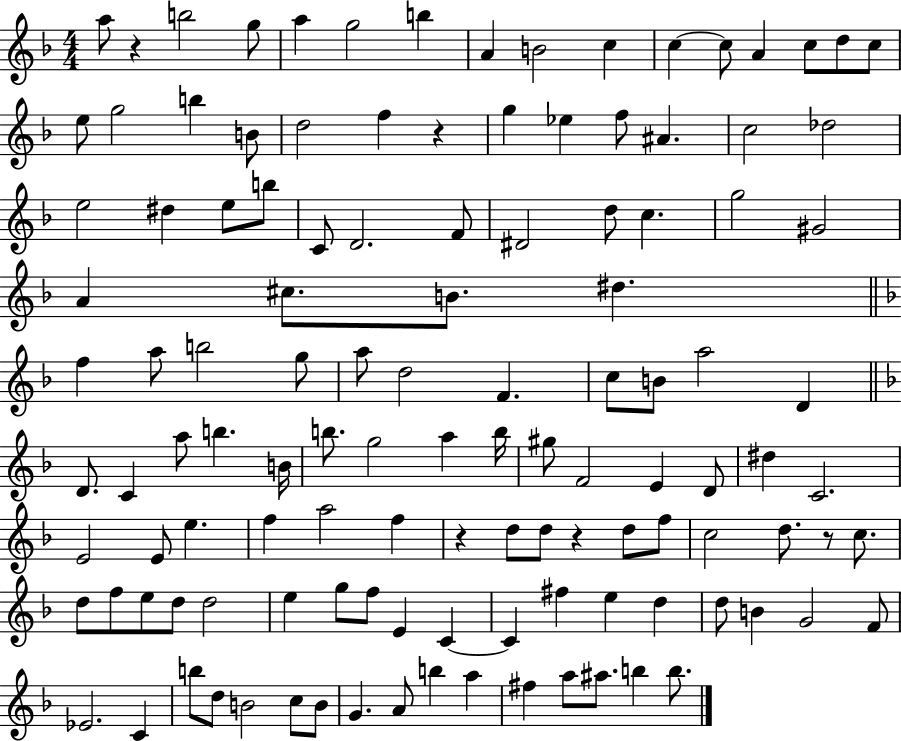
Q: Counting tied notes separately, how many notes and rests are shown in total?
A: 121